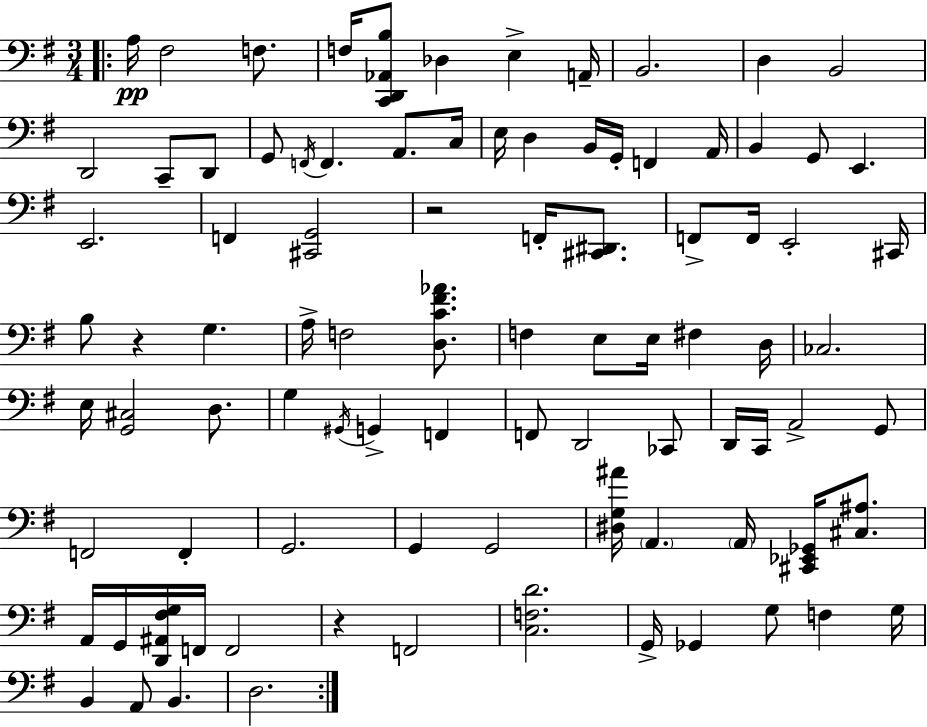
{
  \clef bass
  \numericTimeSignature
  \time 3/4
  \key e \minor
  \repeat volta 2 { \bar ".|:" a16\pp fis2 f8. | f16 <c, d, aes, b>8 des4 e4-> a,16-- | b,2. | d4 b,2 | \break d,2 c,8-- d,8 | g,8 \acciaccatura { f,16 } f,4. a,8. c16 | e16 d4 b,16 g,16-. f,4 a,16 | b,4 g,8 e,4. | \break e,2. | f,4 <cis, g,>2 | r2 f,16-. <cis, dis,>8. | f,8-> f,16 e,2-. cis,16 | \break b8 r4 g4. | a16-> f2 <d c' fis' aes'>8. | f4 e8 e16 fis4 d16 | ces2. | \break e16 <g, cis>2 d8. | g4 \acciaccatura { gis,16 } g,4-> f,4 | f,8 d,2 ces,8 | d,16 c,16 a,2-> g,8 | \break f,2 f,4-. | g,2. | g,4 g,2 | <dis g ais'>16 \parenthesize a,4. \parenthesize a,16 <cis, ees, ges,>16 <cis ais>8. | \break a,16 g,16 <d, ais, fis g>16 f,16 f,2 | r4 f,2 | <c f d'>2. | g,16-> ges,4 g8 f4 g16 | \break b,4 a,8 b,4. | d2. | }
}